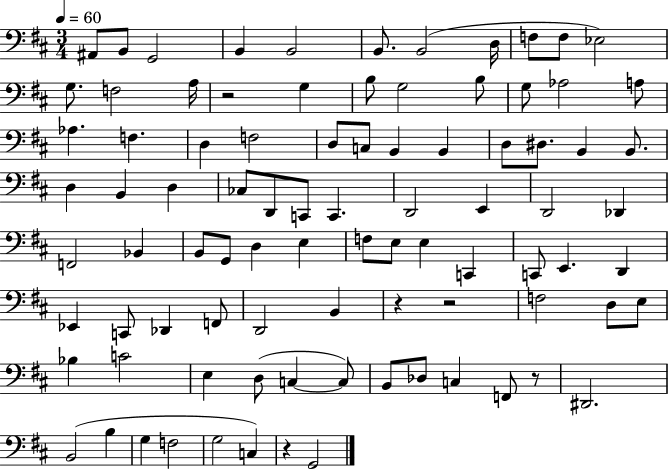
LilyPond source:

{
  \clef bass
  \numericTimeSignature
  \time 3/4
  \key d \major
  \tempo 4 = 60
  ais,8 b,8 g,2 | b,4 b,2 | b,8. b,2( d16 | f8 f8 ees2) | \break g8. f2 a16 | r2 g4 | b8 g2 b8 | g8 aes2 a8 | \break aes4. f4. | d4 f2 | d8 c8 b,4 b,4 | d8 dis8. b,4 b,8. | \break d4 b,4 d4 | ces8 d,8 c,8 c,4. | d,2 e,4 | d,2 des,4 | \break f,2 bes,4 | b,8 g,8 d4 e4 | f8 e8 e4 c,4 | c,8 e,4. d,4 | \break ees,4 c,8 des,4 f,8 | d,2 b,4 | r4 r2 | f2 d8 e8 | \break bes4 c'2 | e4 d8( c4~ c8) | b,8 des8 c4 f,8 r8 | dis,2. | \break b,2( b4 | g4 f2 | g2 c4) | r4 g,2 | \break \bar "|."
}